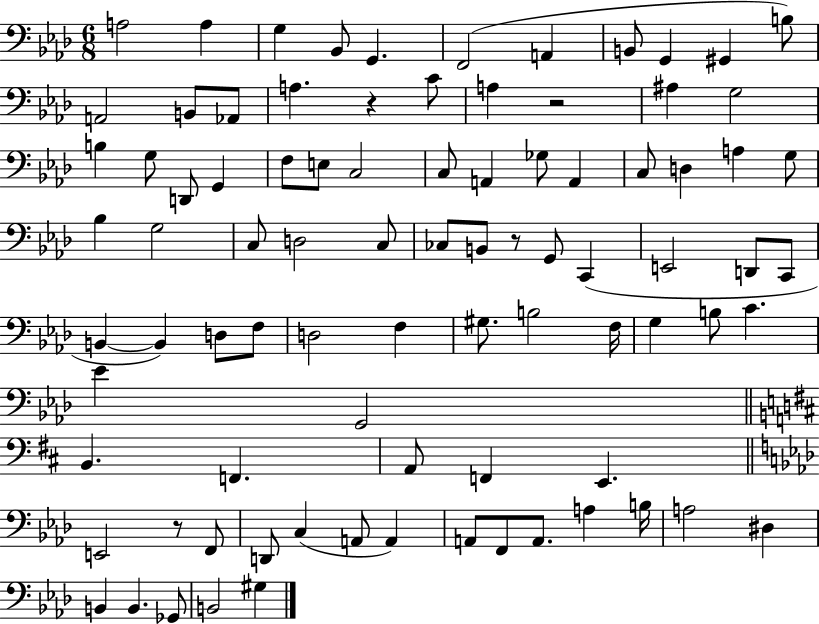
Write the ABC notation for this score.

X:1
T:
M:6/8
L:1/8
K:Ab clef=bass
=A,4 =A,2 | G,2 B,, G,,3 | (F,,4 =A,,2 | =B,, G,,2 ^G,,2 =B,) |
=A,,4 =B,, _A,, | =A,3 z2 C | =A,2 z4 | ^A,2 G,4 |
=B,2 G, =D,, G,,2 | F, =E, C,4 | C, =A,,2 _G, =A,,2 | C, =D,2 =A,2 G, |
B,2 G,4 | C, =D,4 C, | _C, =B,, z G,, (=C,,2 | =E,,4 =D,, C,, |
=B,,2- =B,,2) =D, F, | =D,4 F,2 | ^G,3/2 =B,4 F,/2 | G,2 =B, C3 |
E2 G,,4 ||
K:Bm clef=bass
B,,3 =F,,3 | A,, =F,,2 E,,3 ||
K:Fm clef=bass
=E,,4 z F,, | =D,, (C,2 =A,, =A,,2) | =A,, F,, =A,,3/2 =A,2 =B,/2 | =A,4 ^D,2 |
=B,,2 =B,,3 _G,, | =B,,4 ^G,2 |]